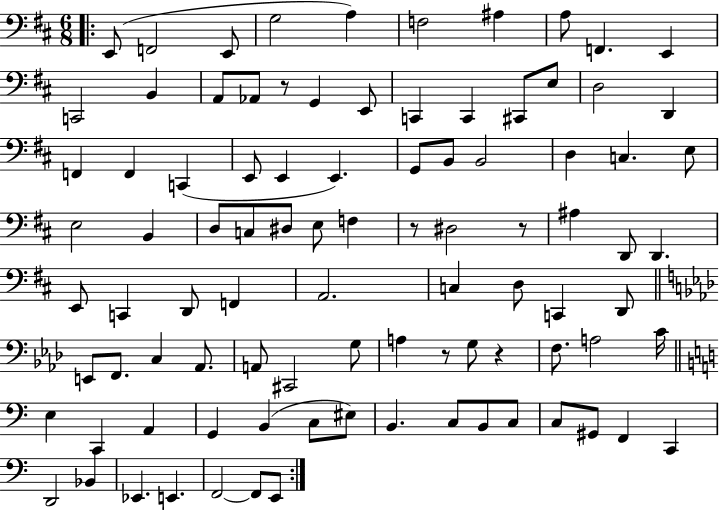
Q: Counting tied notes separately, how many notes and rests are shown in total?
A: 93